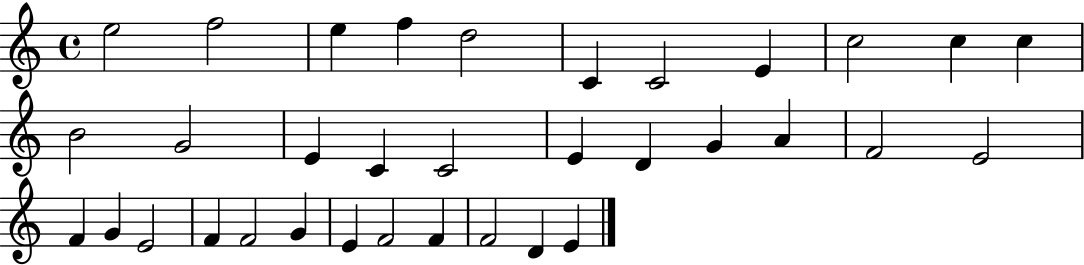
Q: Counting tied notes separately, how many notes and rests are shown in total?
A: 34